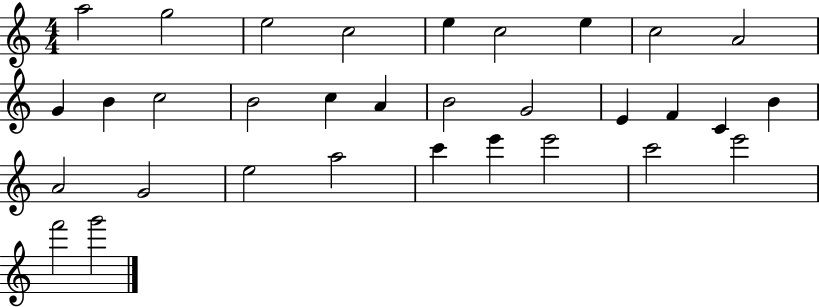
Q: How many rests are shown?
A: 0